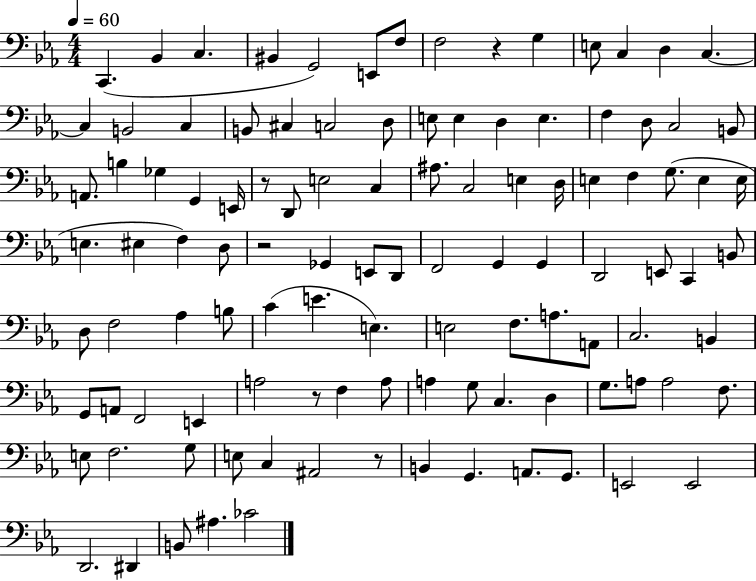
X:1
T:
M:4/4
L:1/8
Q:1/4=60
K:Eb clef=bass
(C,,3 B,,2 C,3 | ^B,,2 G,,4) =E,, F, | F,4 z2 G,2 | =E, C,2 D,2 C,3- |
C,2 =B,,4 C,2 | =B,, ^C,2 =C,4 D, | =E, =E,2 D,2 =E,3 | F,2 D, C,4 =B,, |
=A,,3/2 =B,2 _G,2 =G,,2 =E,,/2 | z D,, =E,4 C,2 | ^A,3/2 C,4 =E,2 D,/2 | =E,2 F,2 (G,3/2 =E,2 =E,/2 |
=E,3 ^E,2 F,2) D, | z4 _G,,2 =E,, D,, | F,,4 G,,2 G,,2 | D,,4 =E,, C,,2 =B,, |
D, F,4 A,2 =B, | (C2 =E3 =E,3) | =E,4 F,3/2 =A,3/2 =A,, | C,6 =B,,2 |
G,, =A,, F,,4 =E,,2 | =A,4 z F,2 =A, | =A,2 G, C,3 D,2 | G,3/2 =A, =A,4 F,3/2 |
=E, F,6 G, | =E, C,2 ^A,,4 z | =B,,2 G,,3 =A,,3/2 G,,3/2 | =E,,4 =E,,4 |
D,,6 ^D,,2 | =B,, ^A,3 _C4 |]